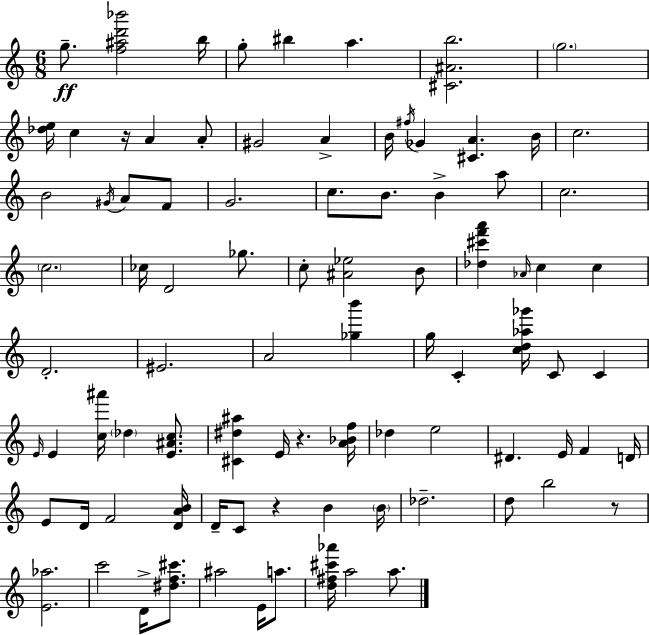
G5/e. [F5,A#5,D6,Bb6]/h B5/s G5/e B#5/q A5/q. [C#4,A#4,B5]/h. G5/h. [Db5,E5]/s C5/q R/s A4/q A4/e G#4/h A4/q B4/s {F#5/s} Gb4/q [C#4,A4]/q. B4/s C5/h. B4/h {G#4/s} A4/e F4/e G4/h. C5/e. B4/e. B4/q A5/e C5/h. C5/h. Cb5/s D4/h Gb5/e. C5/e [A#4,Eb5]/h B4/e [Db5,C#6,F6,A6]/q {Ab4/s} C5/q C5/q D4/h. E#4/h. A4/h [Gb5,B6]/q G5/s C4/q [C5,D5,Ab5,Gb6]/s C4/e C4/q {E4/s} E4/q [C5,A#6]/s Db5/q [E4,A#4,C5]/e. [C#4,D#5,A#5]/q E4/s R/q. [A4,Bb4,F5]/s Db5/q E5/h D#4/q. E4/s F4/q D4/s E4/e D4/s F4/h [D4,A4,B4]/s D4/s C4/e R/q B4/q B4/s Db5/h. D5/e B5/h R/e [E4,Ab5]/h. C6/h D4/s [D#5,F5,C#6]/e. A#5/h E4/s A5/e. [D5,F#5,C#6,Ab6]/s A5/h A5/e.